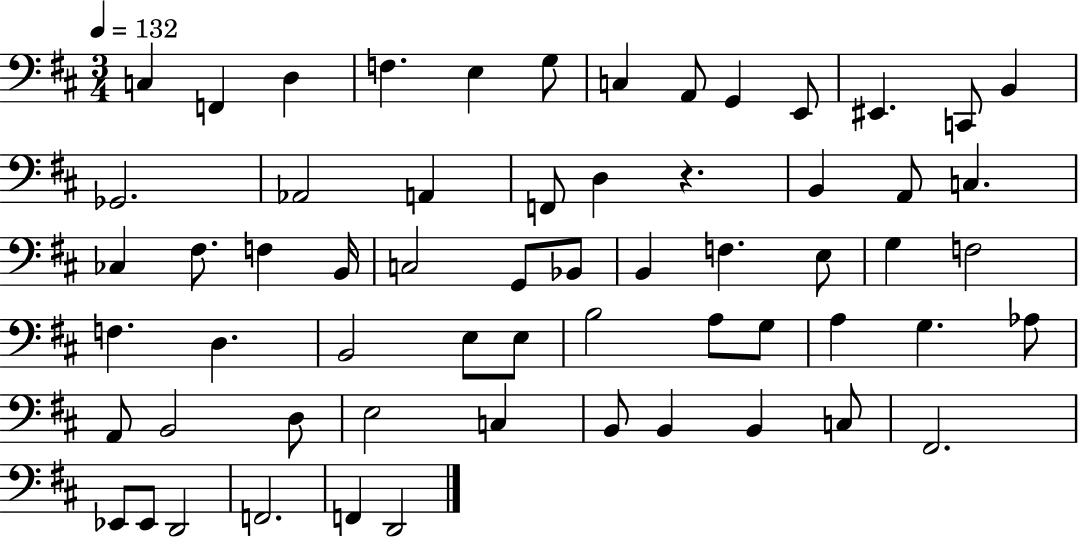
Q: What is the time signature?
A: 3/4